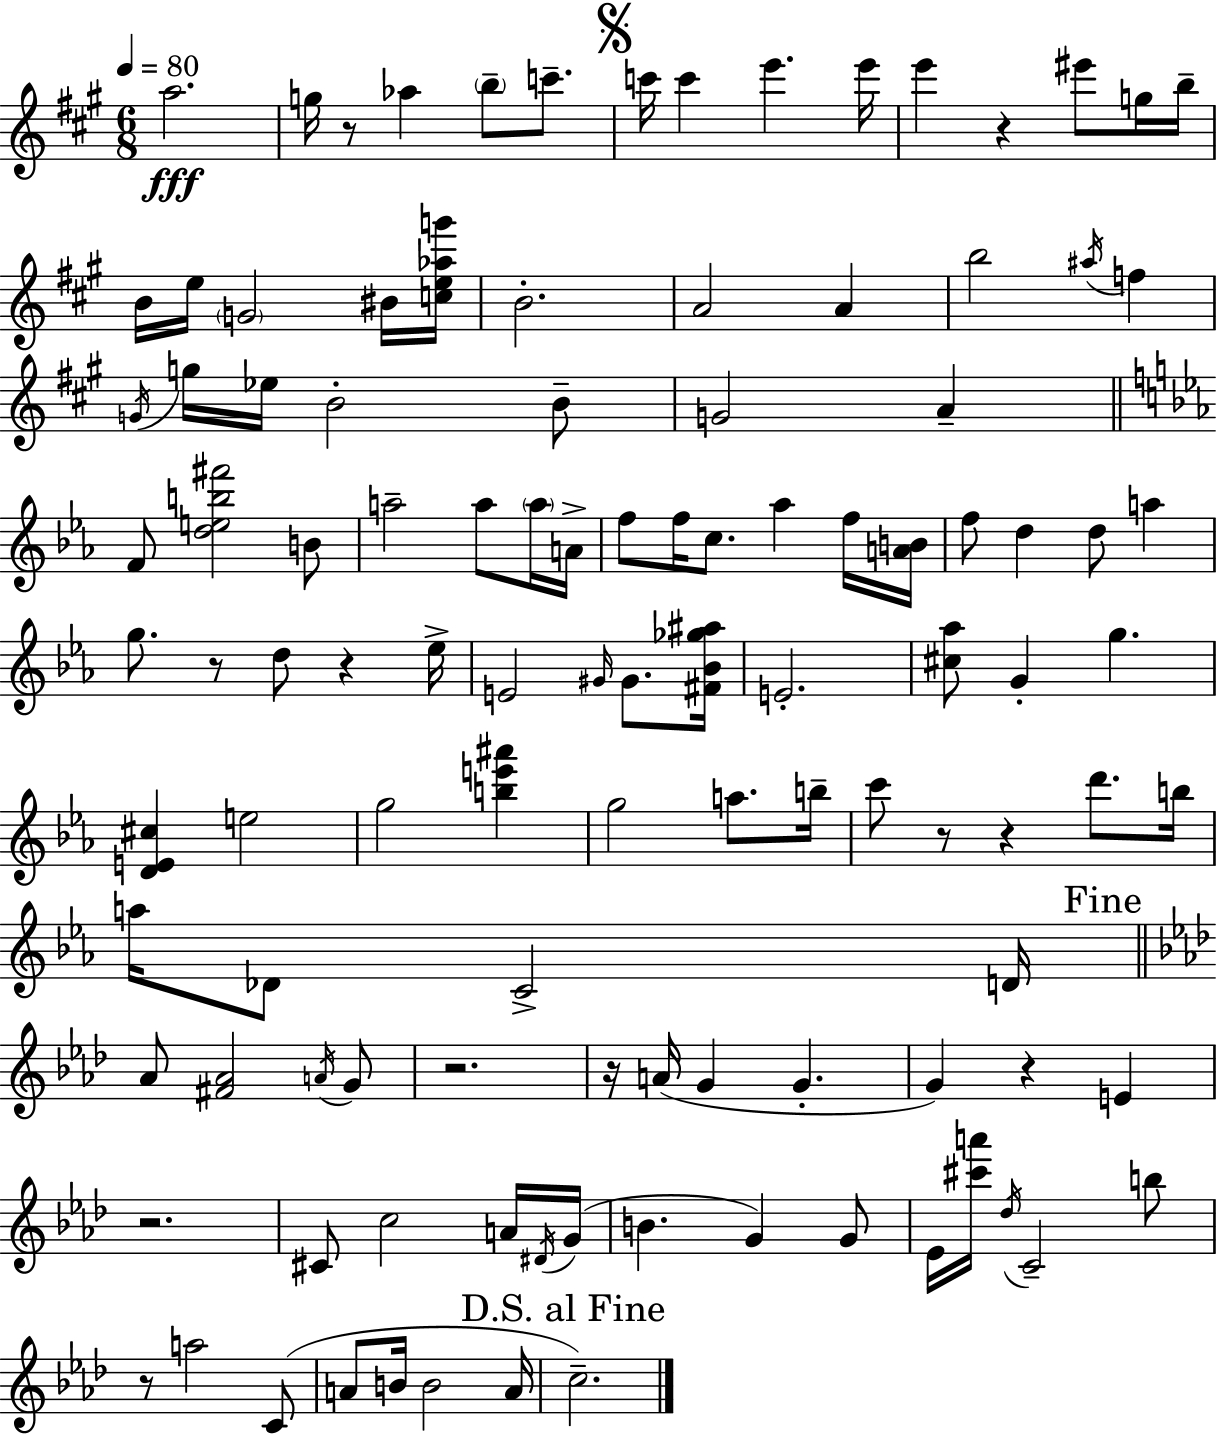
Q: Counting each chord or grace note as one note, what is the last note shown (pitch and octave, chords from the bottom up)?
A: C5